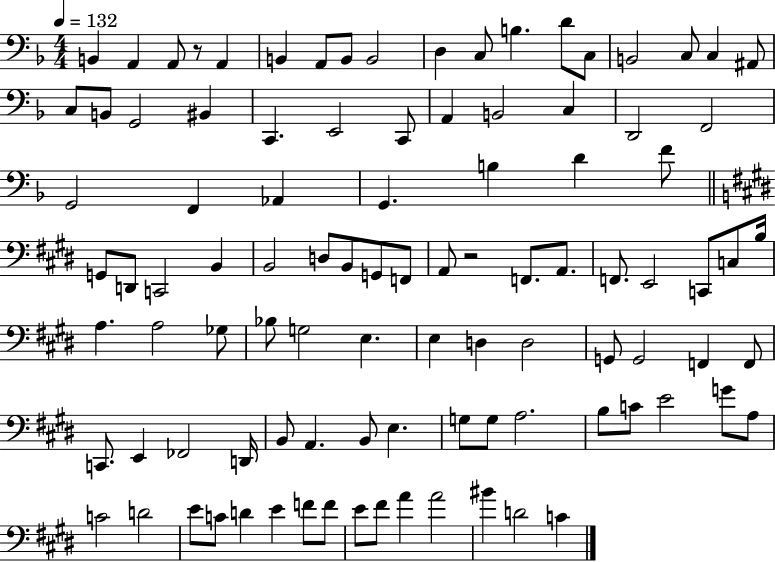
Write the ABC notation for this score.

X:1
T:
M:4/4
L:1/8
Q:1/4=132
K:F clef=bass
=B,,2 A,,2 A,, z A,,2 | =B,,2 A,, =B,, =B,,4 | D,2 C, =B,3 D C, | =B,,4 C, C,2 ^A,, |
C, =B,, G,,4 ^B,,2 | C,,3 E,,4 C,, | A,,2 =B,,4 C,2 | D,,4 F,,4 |
G,,4 F,,2 _A,,2 | G,,3 =B,2 D2 F ||
K:E clef=bass
=G,, =D,, =C,,4 B,,2 | B,,4 =D, B,, =G,, =F,, | A,, z4 =F,,3/2 A,,3/2 | =F,,3/2 E,,4 =C,, =C, B,/2 |
A,3 A,4 _G, | _B, =G,4 E,3 | E,2 =D,2 =D,4 | =G,, =G,,4 =F,,2 =F,, |
=C,,3/2 E,,2 _F,,4 =D,,/2 | B,, A,,3 B,, E,3 | =G, =G, A,6 | B, =C E4 =G A, |
=C4 =D4 | E =C =D2 E2 =F =F | E F A2 A4 | ^B2 =D4 =C2 |]